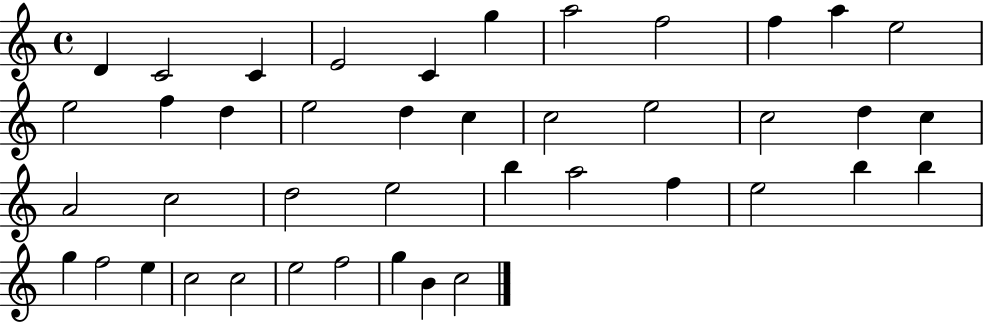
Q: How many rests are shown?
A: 0